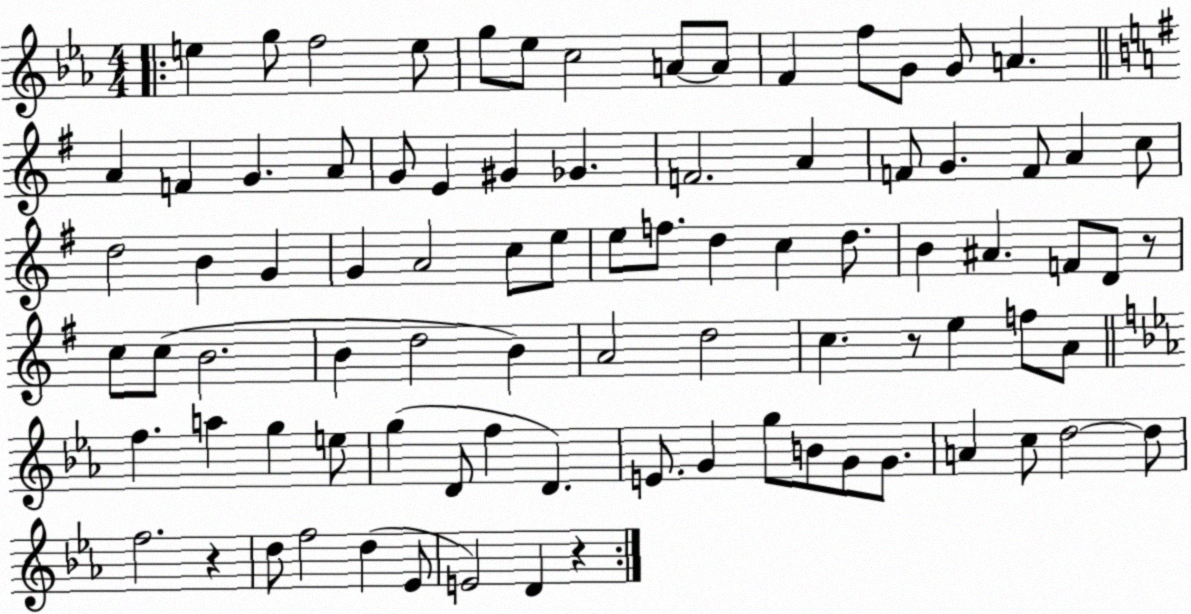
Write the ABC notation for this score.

X:1
T:
M:4/4
L:1/8
K:Eb
|: =e2 g f4 =e | g e c4 =A- =A | F2 f G G =A3 ||
K:G
A2 =F2 G3 A | G E2 ^G2 _G3 | =F6 A2 | =F G3 =F A2 c |
d4 B2 G2 | G2 A4 c e | e =f3/2 d2 c2 d3/2 | B2 ^A3 =F D z |
c (c B6 | B2 d4 B2) | A4 d4 | c3 z e2 =f A ||
K:Eb
f3 =a2 g2 =e | (g2 D f2 D3) | =E3/2 G2 g =B G G3/2 | =A2 c d4- d |
f6 z2 | d f4 (d2 E | =E4) D2 z2 :|